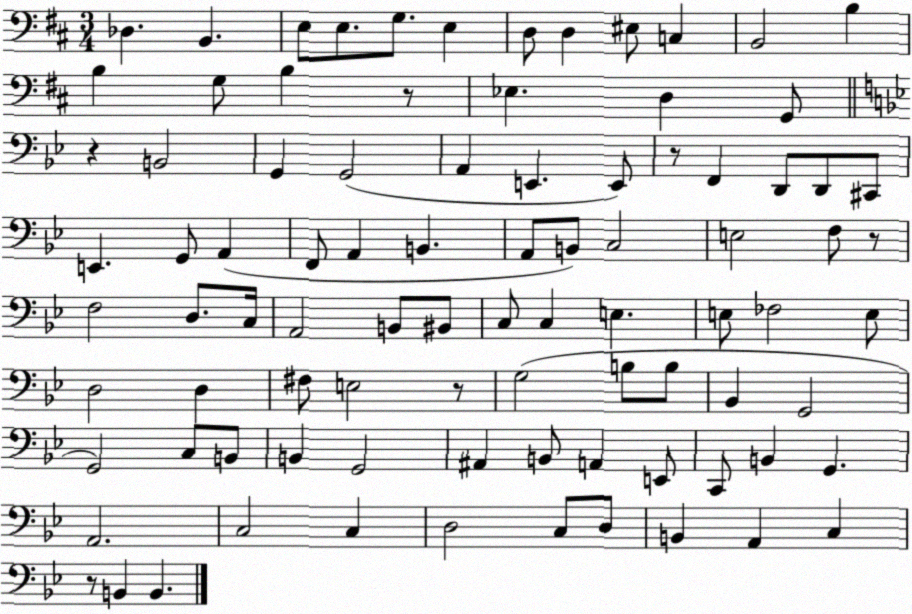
X:1
T:
M:3/4
L:1/8
K:D clef=bass
_D,3 B,,3 | E, E,3/2 G,3/2 E,2 | D, D,2 ^E, =C,2 | B,,4 B,2 |
B,2 G, B,2 z | _E,3 D,2 G,, ||
K:Gm clef=bass
z2 =B,,4 | G,,2 (G,,4 | A,,2 =E,,3 =E,,) | z F,,2 D,, D,, ^C,, |
=E,,3 G,, (A,,2 | F,, A,,2 =B,,3 | A,, =B,,) C,4 | =E,4 F, z |
F,4 D,3/2 C,/2 | A,,4 =B,, ^B,, | C, C,2 =E,3 | =E, _F,4 =E, |
D,4 D,2 | ^F, =E,4 z | (G,4 =B, =B, | B,,2 G,,4 |
G,,4) C, =B,, | =B,,2 G,,4 | ^A,,2 =B,, =A,,2 =E,, | C,, =B,,2 G,,3 |
A,,6 | C,4 C,2 | D,4 C, D, | =B,,2 A,,2 C,2 |
z =B,,2 =B,,3 |]